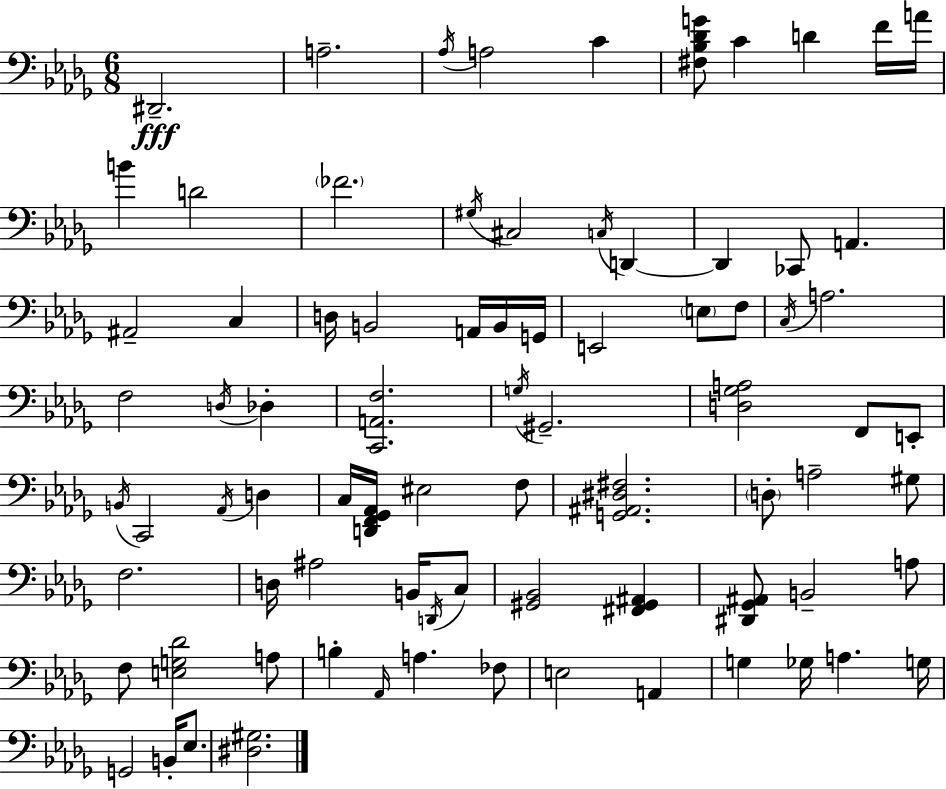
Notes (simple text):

D#2/h. A3/h. {Ab3/s} A3/h C4/q [F#3,Bb3,Db4,G4]/e C4/q D4/q F4/s A4/s B4/q D4/h Fb4/h. {G#3/s} C#3/h {C3/s} D2/q D2/q Cb2/e A2/q. A#2/h C3/q D3/s B2/h A2/s B2/s G2/s E2/h E3/e F3/e {C3/s} A3/h. F3/h {D3/s} Db3/q [C2,A2,F3]/h. {G3/s} G#2/h. [D3,Gb3,A3]/h F2/e E2/e {B2/s} C2/h {Ab2/s} D3/q C3/s [D2,F2,Gb2,Ab2]/s E#3/h F3/e [G2,A#2,D#3,F#3]/h. D3/e A3/h G#3/e F3/h. D3/s A#3/h B2/s {D2/s} C3/e [G#2,Bb2]/h [F#2,G#2,A#2]/q [D#2,Gb2,A#2]/e B2/h A3/e F3/e [E3,G3,Db4]/h A3/e B3/q {Ab2/s} A3/q. Fb3/e E3/h A2/q G3/q Gb3/s A3/q. G3/s G2/h B2/s Eb3/e. [D#3,G#3]/h.